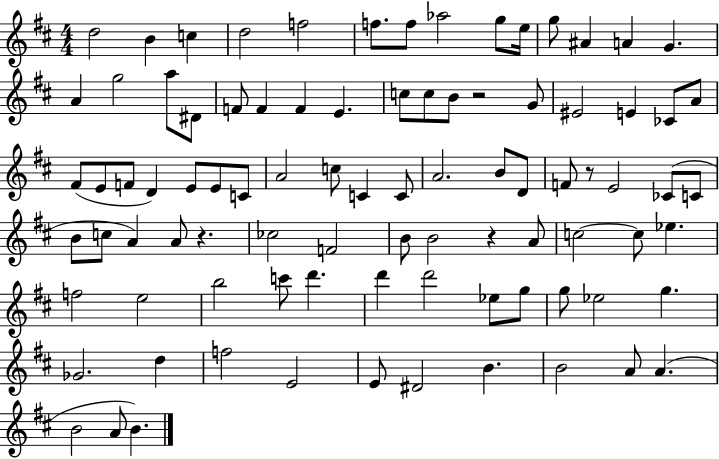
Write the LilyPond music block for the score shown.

{
  \clef treble
  \numericTimeSignature
  \time 4/4
  \key d \major
  d''2 b'4 c''4 | d''2 f''2 | f''8. f''8 aes''2 g''8 e''16 | g''8 ais'4 a'4 g'4. | \break a'4 g''2 a''8 dis'8 | f'8 f'4 f'4 e'4. | c''8 c''8 b'8 r2 g'8 | eis'2 e'4 ces'8 a'8 | \break fis'8( e'8 f'8 d'4) e'8 e'8 c'8 | a'2 c''8 c'4 c'8 | a'2. b'8 d'8 | f'8 r8 e'2 ces'8( c'8 | \break b'8 c''8 a'4) a'8 r4. | ces''2 f'2 | b'8 b'2 r4 a'8 | c''2~ c''8 ees''4. | \break f''2 e''2 | b''2 c'''8 d'''4. | d'''4 d'''2 ees''8 g''8 | g''8 ees''2 g''4. | \break ges'2. d''4 | f''2 e'2 | e'8 dis'2 b'4. | b'2 a'8 a'4.( | \break b'2 a'8 b'4.) | \bar "|."
}